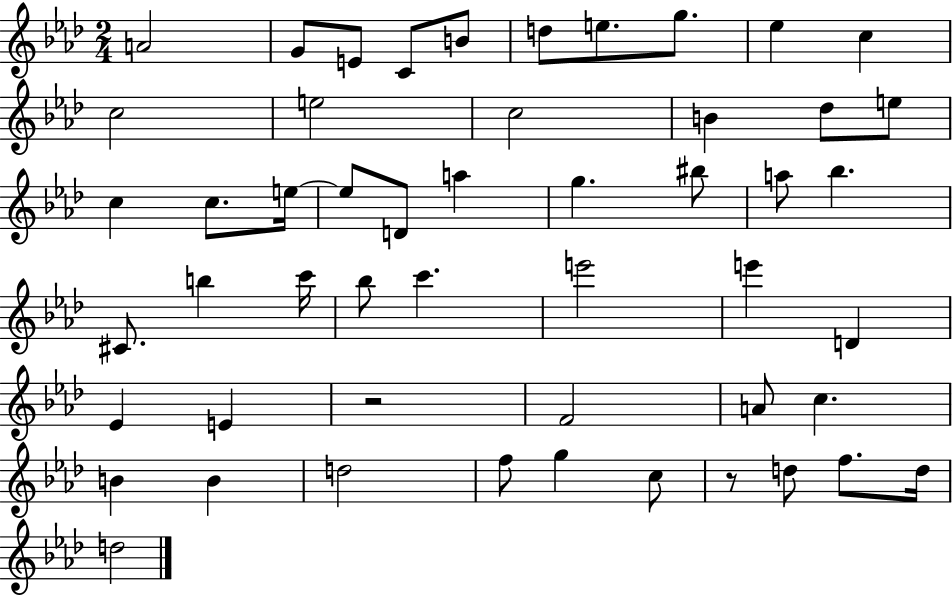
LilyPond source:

{
  \clef treble
  \numericTimeSignature
  \time 2/4
  \key aes \major
  a'2 | g'8 e'8 c'8 b'8 | d''8 e''8. g''8. | ees''4 c''4 | \break c''2 | e''2 | c''2 | b'4 des''8 e''8 | \break c''4 c''8. e''16~ | e''8 d'8 a''4 | g''4. bis''8 | a''8 bes''4. | \break cis'8. b''4 c'''16 | bes''8 c'''4. | e'''2 | e'''4 d'4 | \break ees'4 e'4 | r2 | f'2 | a'8 c''4. | \break b'4 b'4 | d''2 | f''8 g''4 c''8 | r8 d''8 f''8. d''16 | \break d''2 | \bar "|."
}